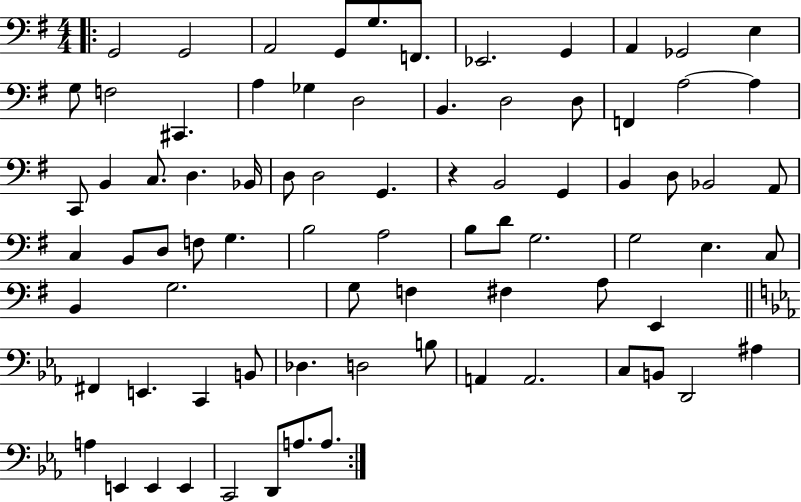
{
  \clef bass
  \numericTimeSignature
  \time 4/4
  \key g \major
  \repeat volta 2 { \bar ".|:" g,2 g,2 | a,2 g,8 g8. f,8. | ees,2. g,4 | a,4 ges,2 e4 | \break g8 f2 cis,4. | a4 ges4 d2 | b,4. d2 d8 | f,4 a2~ a4 | \break c,8 b,4 c8. d4. bes,16 | d8 d2 g,4. | r4 b,2 g,4 | b,4 d8 bes,2 a,8 | \break c4 b,8 d8 f8 g4. | b2 a2 | b8 d'8 g2. | g2 e4. c8 | \break b,4 g2. | g8 f4 fis4 a8 e,4 | \bar "||" \break \key ees \major fis,4 e,4. c,4 b,8 | des4. d2 b8 | a,4 a,2. | c8 b,8 d,2 ais4 | \break a4 e,4 e,4 e,4 | c,2 d,8 a8. a8. | }
}